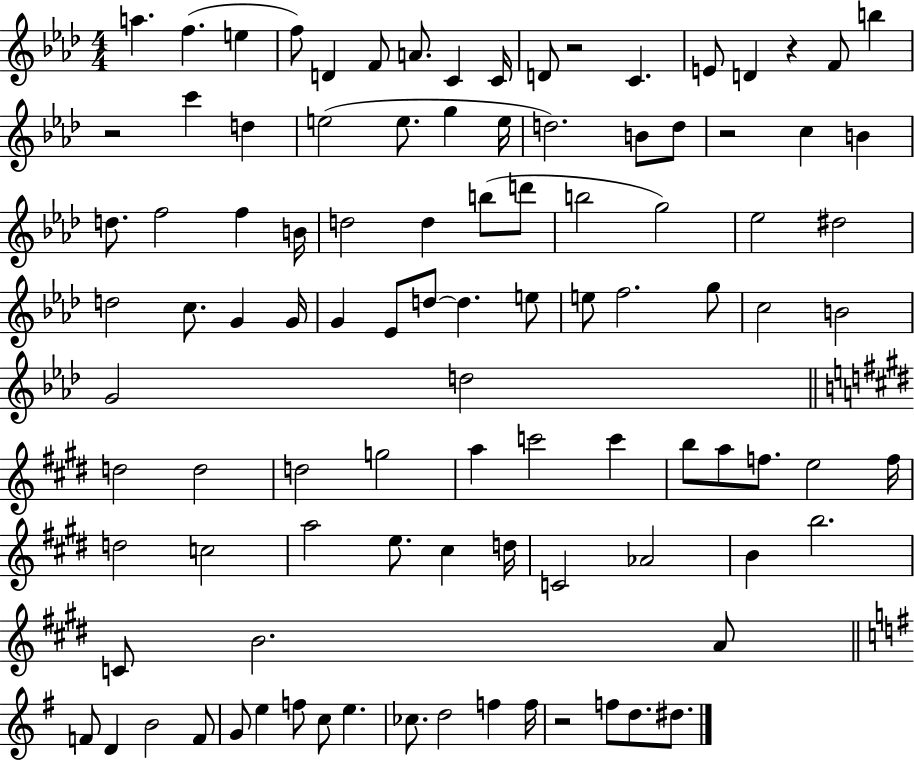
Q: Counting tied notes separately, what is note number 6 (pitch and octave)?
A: F4